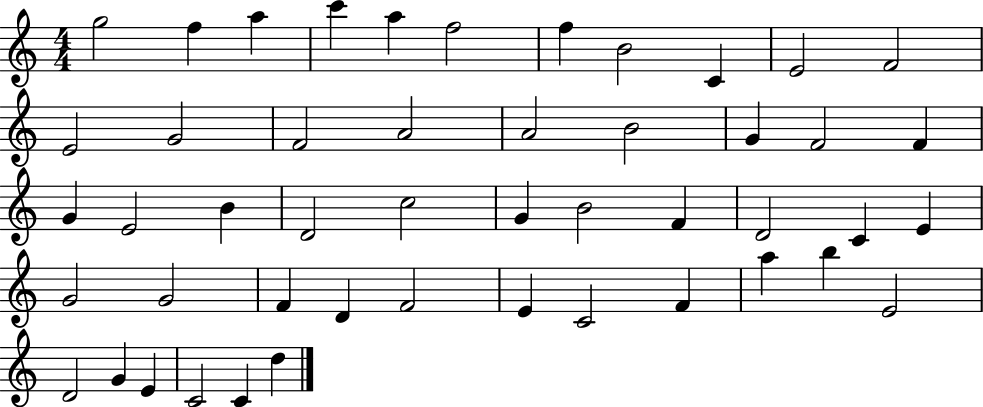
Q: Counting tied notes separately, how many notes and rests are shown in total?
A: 48